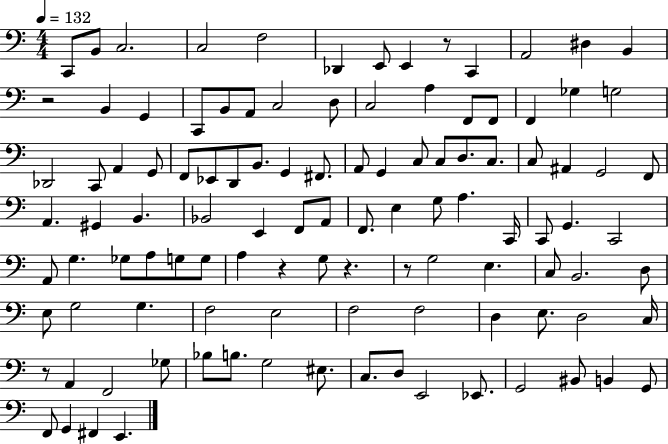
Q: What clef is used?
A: bass